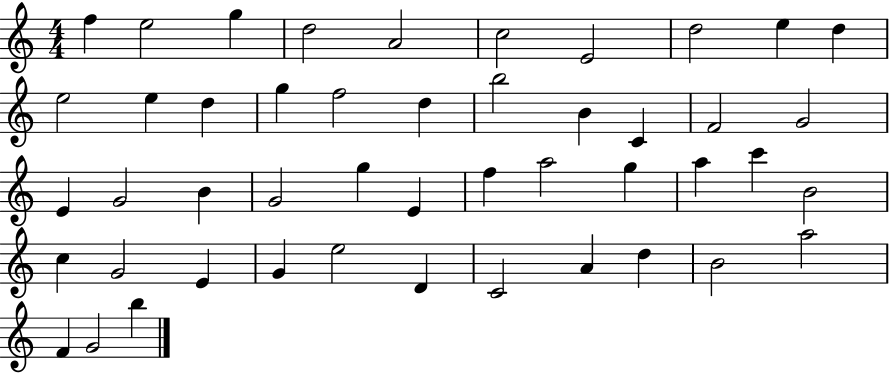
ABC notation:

X:1
T:
M:4/4
L:1/8
K:C
f2 e4 g2 | d4 A4 | c4 E4 | d4 e2 d2 |
e4 e2 d2 | g2 f4 d2 | b4 B2 C2 | F4 G4 |
E2 G4 B2 | G4 g2 E2 | f2 a4 g2 | a2 c'2 B4 |
c2 G4 E2 | G2 e4 D2 | C4 A2 d2 | B4 a4 |
F2 G4 b2 |]